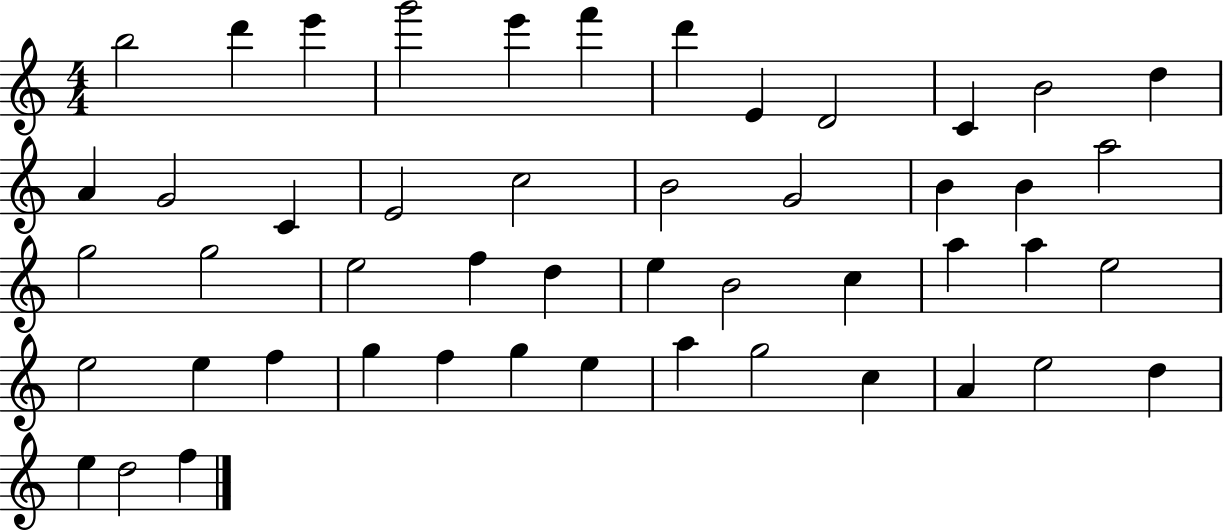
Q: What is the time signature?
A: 4/4